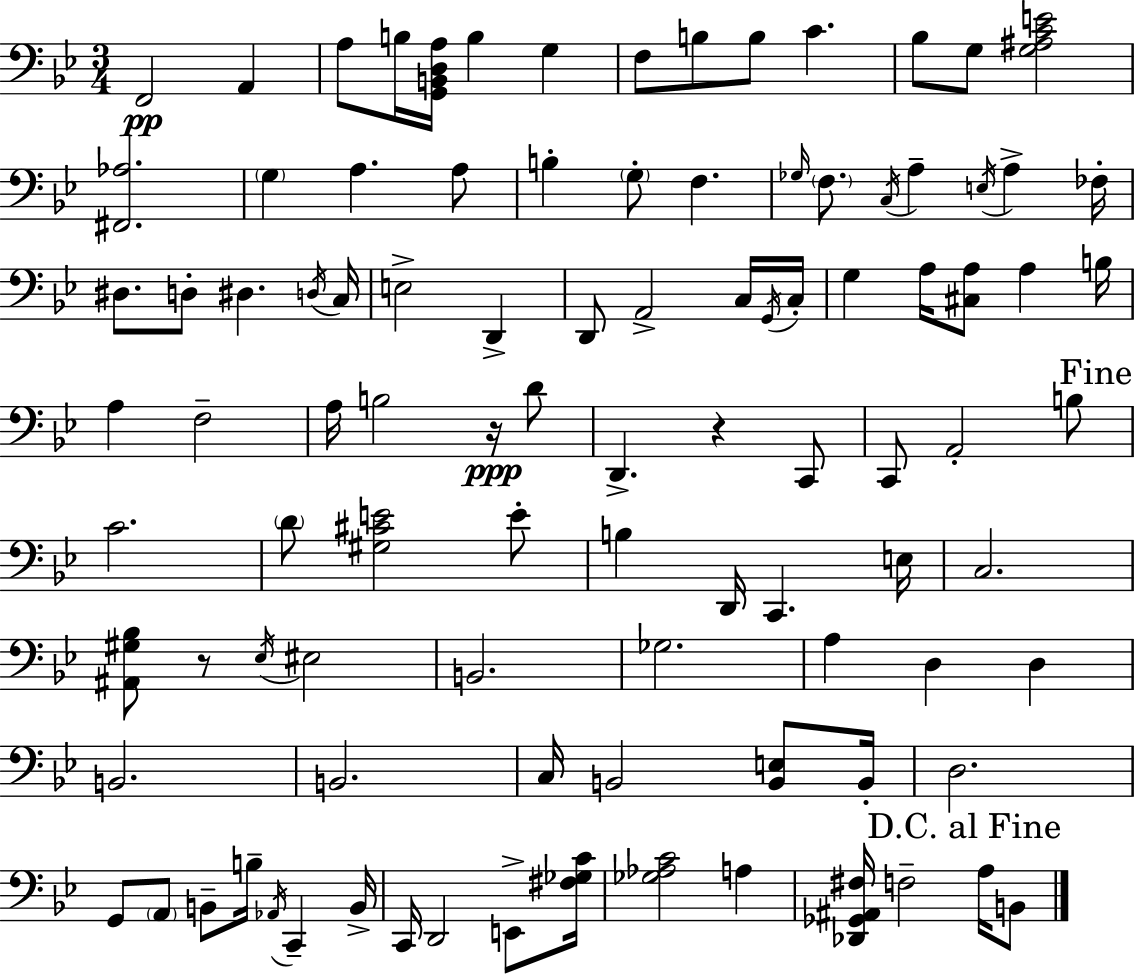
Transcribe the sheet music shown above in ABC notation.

X:1
T:
M:3/4
L:1/8
K:Gm clef=bass
!pp!F,,4 A,,2 | A, =B,/2 [G,,=B,,D,A,]/2 =B,2 G,2 | F, =B, =B, C3 | B, G, [G,^A,C=E]4 |
[^F,,_A,]6 | G,2 A,3 A, | .=B,2 .G, F,3 | {_G,/2} F,3/2 {/C,/2} !tenuto!A,2 {/=E,/2} !accent!A,2 ._F,/2 |
^D,3/2 .=D, ^D,3 {/=D,/2} C,/2 | !accent!=E,4 !accent!D,,2 | D,, !accent!A,,4 C,/2 {/G,,/2} .C,/2 | G,2 A,/2 [^C,A,] A,2 =B,/2 |
A,2 !tenuto!F,4 | A,/2 =B,4 !ppp!z/2 D | !accent!D,,3 z2 C,, | C,, .A,,4 =B, "^Fine"|
C6 | D [^G,^C=E]4 .=E | =B,2 D,,/2 C,,3 =E,/2 | C,6 |
[^A,,^G,B,] z {/E,/2} ^E,4 | =B,,6 | _G,6 | A,2 D,2 D,2 |
=B,,6 | =B,,6 | C,/2 =B,,4 [=B,,=E,] .=B,,/2 | D,6 |
G,, A,, !tenuto!=B,, !tenuto!=B,/2 {/_A,,/2} !tenuto!C,,2 !accent!=B,,/2 | C,,/2 D,,4 !accent!=E,, [^F,_G,C]/2 | [_G,_A,C]4 =A,2 | [_D,,_G,,^A,,^F,]/2 !tenuto!=F,4 =A,/2 =B,, "^D.C. al Fine"|]